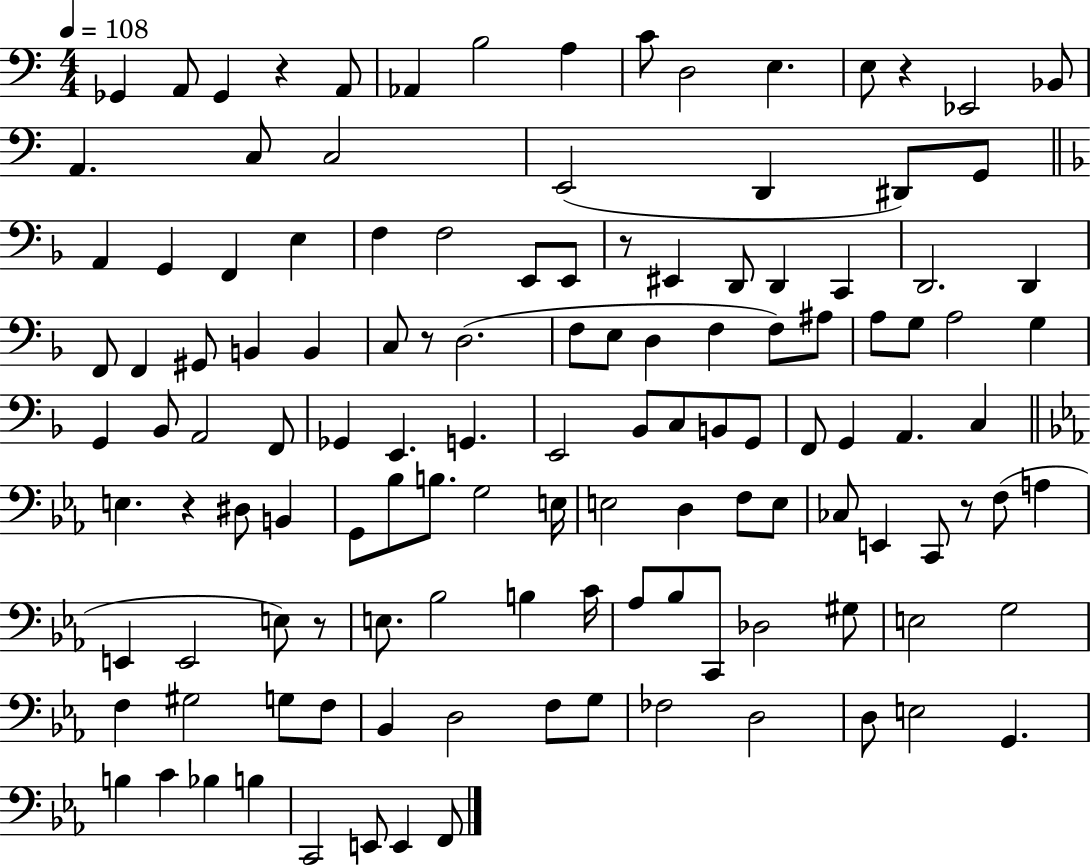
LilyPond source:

{
  \clef bass
  \numericTimeSignature
  \time 4/4
  \key c \major
  \tempo 4 = 108
  ges,4 a,8 ges,4 r4 a,8 | aes,4 b2 a4 | c'8 d2 e4. | e8 r4 ees,2 bes,8 | \break a,4. c8 c2 | e,2( d,4 dis,8) g,8 | \bar "||" \break \key f \major a,4 g,4 f,4 e4 | f4 f2 e,8 e,8 | r8 eis,4 d,8 d,4 c,4 | d,2. d,4 | \break f,8 f,4 gis,8 b,4 b,4 | c8 r8 d2.( | f8 e8 d4 f4 f8) ais8 | a8 g8 a2 g4 | \break g,4 bes,8 a,2 f,8 | ges,4 e,4. g,4. | e,2 bes,8 c8 b,8 g,8 | f,8 g,4 a,4. c4 | \break \bar "||" \break \key c \minor e4. r4 dis8 b,4 | g,8 bes8 b8. g2 e16 | e2 d4 f8 e8 | ces8 e,4 c,8 r8 f8( a4 | \break e,4 e,2 e8) r8 | e8. bes2 b4 c'16 | aes8 bes8 c,8 des2 gis8 | e2 g2 | \break f4 gis2 g8 f8 | bes,4 d2 f8 g8 | fes2 d2 | d8 e2 g,4. | \break b4 c'4 bes4 b4 | c,2 e,8 e,4 f,8 | \bar "|."
}